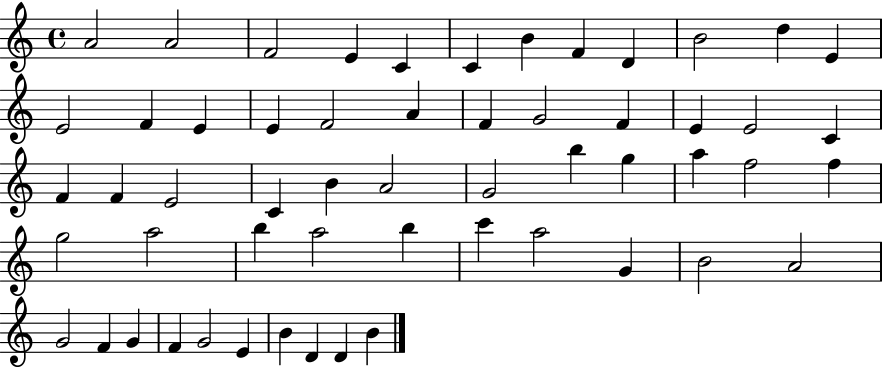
{
  \clef treble
  \time 4/4
  \defaultTimeSignature
  \key c \major
  a'2 a'2 | f'2 e'4 c'4 | c'4 b'4 f'4 d'4 | b'2 d''4 e'4 | \break e'2 f'4 e'4 | e'4 f'2 a'4 | f'4 g'2 f'4 | e'4 e'2 c'4 | \break f'4 f'4 e'2 | c'4 b'4 a'2 | g'2 b''4 g''4 | a''4 f''2 f''4 | \break g''2 a''2 | b''4 a''2 b''4 | c'''4 a''2 g'4 | b'2 a'2 | \break g'2 f'4 g'4 | f'4 g'2 e'4 | b'4 d'4 d'4 b'4 | \bar "|."
}